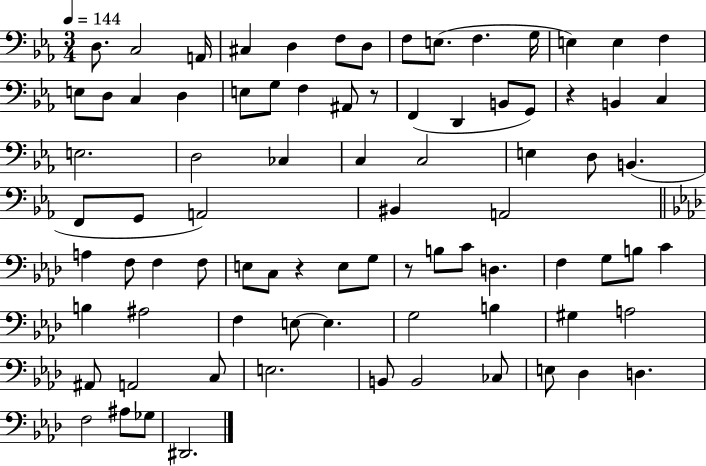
{
  \clef bass
  \numericTimeSignature
  \time 3/4
  \key ees \major
  \tempo 4 = 144
  d8. c2 a,16 | cis4 d4 f8 d8 | f8 e8.( f4. g16 | e4) e4 f4 | \break e8 d8 c4 d4 | e8 g8 f4 ais,8 r8 | f,4( d,4 b,8 g,8) | r4 b,4 c4 | \break e2. | d2 ces4 | c4 c2 | e4 d8 b,4.( | \break f,8 g,8 a,2) | bis,4 a,2 | \bar "||" \break \key aes \major a4 f8 f4 f8 | e8 c8 r4 e8 g8 | r8 b8 c'8 d4. | f4 g8 b8 c'4 | \break b4 ais2 | f4 e8~ e4. | g2 b4 | gis4 a2 | \break ais,8 a,2 c8 | e2. | b,8 b,2 ces8 | e8 des4 d4. | \break f2 ais8 ges8 | dis,2. | \bar "|."
}